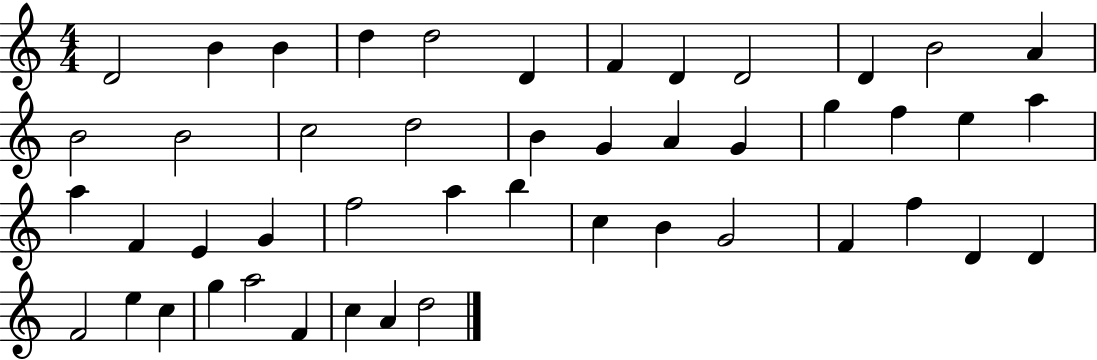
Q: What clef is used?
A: treble